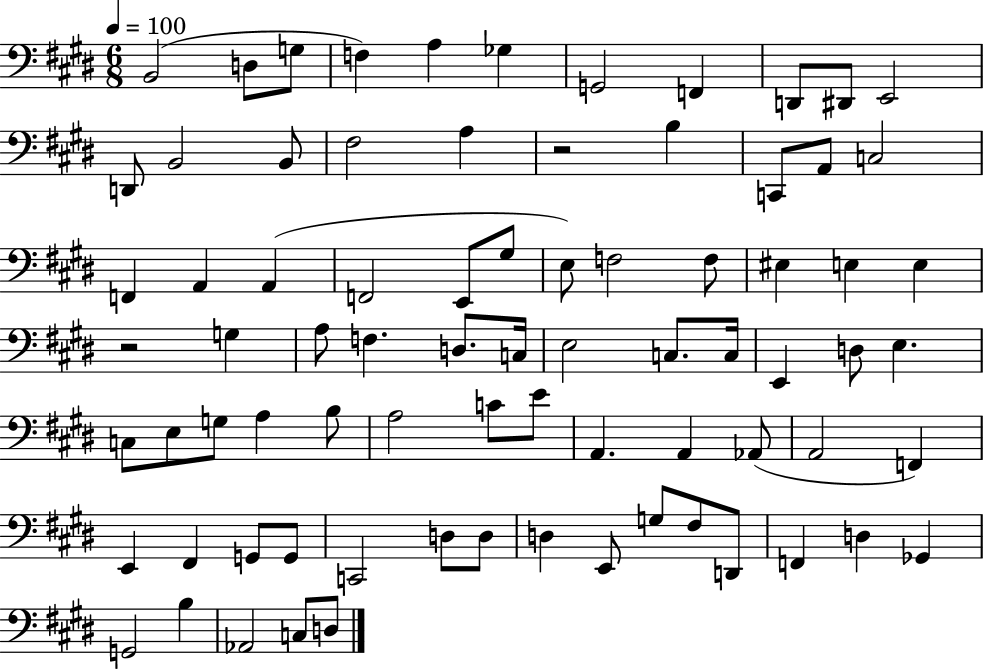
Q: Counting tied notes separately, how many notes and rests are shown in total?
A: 78